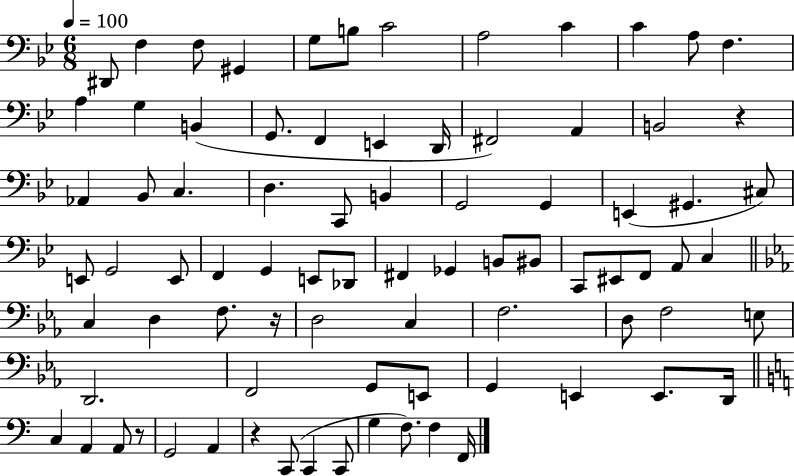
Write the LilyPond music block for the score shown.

{
  \clef bass
  \numericTimeSignature
  \time 6/8
  \key bes \major
  \tempo 4 = 100
  dis,8 f4 f8 gis,4 | g8 b8 c'2 | a2 c'4 | c'4 a8 f4. | \break a4 g4 b,4( | g,8. f,4 e,4 d,16 | fis,2) a,4 | b,2 r4 | \break aes,4 bes,8 c4. | d4. c,8 b,4 | g,2 g,4 | e,4( gis,4. cis8) | \break e,8 g,2 e,8 | f,4 g,4 e,8 des,8 | fis,4 ges,4 b,8 bis,8 | c,8 eis,8 f,8 a,8 c4 | \break \bar "||" \break \key c \minor c4 d4 f8. r16 | d2 c4 | f2. | d8 f2 e8 | \break d,2. | f,2 g,8 e,8 | g,4 e,4 e,8. d,16 | \bar "||" \break \key c \major c4 a,4 a,8 r8 | g,2 a,4 | r4 c,8( c,4 c,8 | g4 f8.) f4 f,16 | \break \bar "|."
}